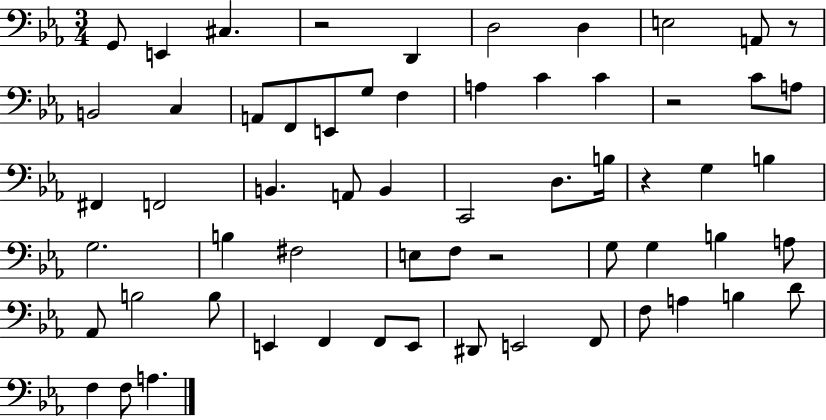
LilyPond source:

{
  \clef bass
  \numericTimeSignature
  \time 3/4
  \key ees \major
  g,8 e,4 cis4. | r2 d,4 | d2 d4 | e2 a,8 r8 | \break b,2 c4 | a,8 f,8 e,8 g8 f4 | a4 c'4 c'4 | r2 c'8 a8 | \break fis,4 f,2 | b,4. a,8 b,4 | c,2 d8. b16 | r4 g4 b4 | \break g2. | b4 fis2 | e8 f8 r2 | g8 g4 b4 a8 | \break aes,8 b2 b8 | e,4 f,4 f,8 e,8 | dis,8 e,2 f,8 | f8 a4 b4 d'8 | \break f4 f8 a4. | \bar "|."
}